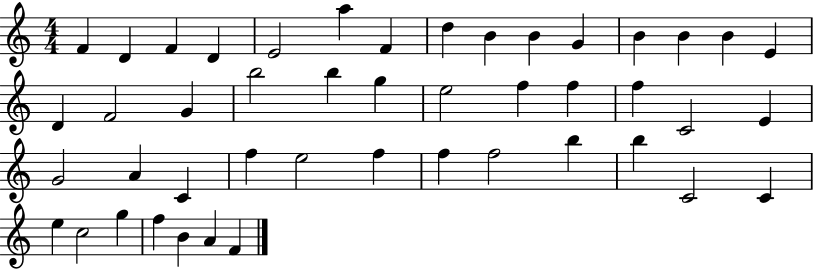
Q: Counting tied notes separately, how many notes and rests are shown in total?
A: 46